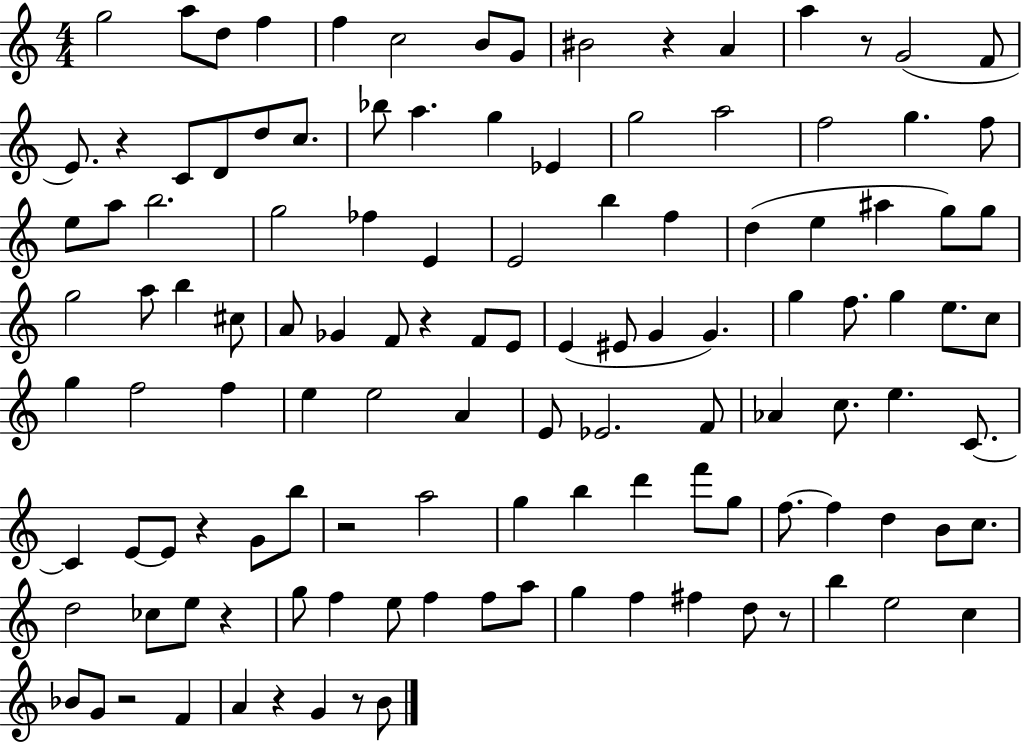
{
  \clef treble
  \numericTimeSignature
  \time 4/4
  \key c \major
  g''2 a''8 d''8 f''4 | f''4 c''2 b'8 g'8 | bis'2 r4 a'4 | a''4 r8 g'2( f'8 | \break e'8.) r4 c'8 d'8 d''8 c''8. | bes''8 a''4. g''4 ees'4 | g''2 a''2 | f''2 g''4. f''8 | \break e''8 a''8 b''2. | g''2 fes''4 e'4 | e'2 b''4 f''4 | d''4( e''4 ais''4 g''8) g''8 | \break g''2 a''8 b''4 cis''8 | a'8 ges'4 f'8 r4 f'8 e'8 | e'4( eis'8 g'4 g'4.) | g''4 f''8. g''4 e''8. c''8 | \break g''4 f''2 f''4 | e''4 e''2 a'4 | e'8 ees'2. f'8 | aes'4 c''8. e''4. c'8.~ | \break c'4 e'8~ e'8 r4 g'8 b''8 | r2 a''2 | g''4 b''4 d'''4 f'''8 g''8 | f''8.~ f''4 d''4 b'8 c''8. | \break d''2 ces''8 e''8 r4 | g''8 f''4 e''8 f''4 f''8 a''8 | g''4 f''4 fis''4 d''8 r8 | b''4 e''2 c''4 | \break bes'8 g'8 r2 f'4 | a'4 r4 g'4 r8 b'8 | \bar "|."
}